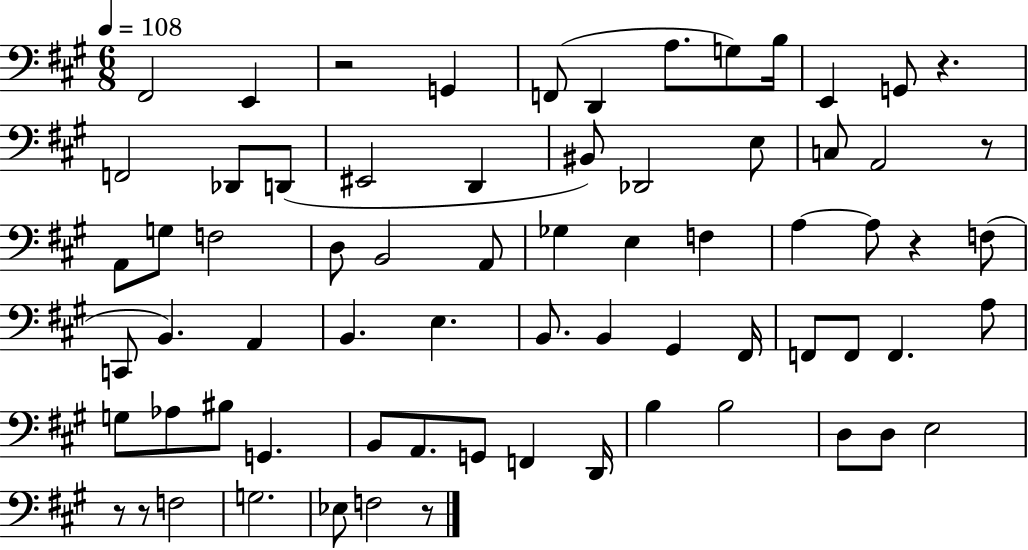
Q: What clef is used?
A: bass